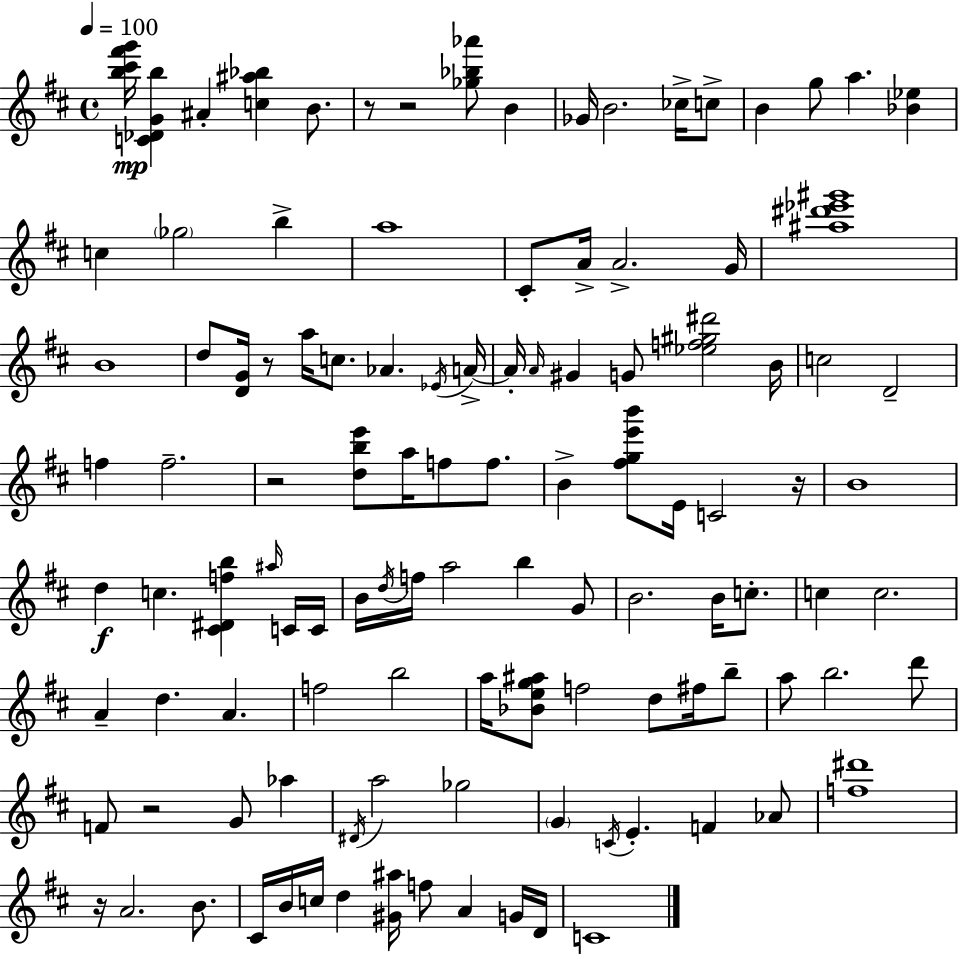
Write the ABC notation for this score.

X:1
T:
M:C
L:1/8
Q:1/4=100
K:D
!mp![bc'f'g']/2 [=C_DGb]2 .^A2 [=c^a_b]2 =B3/2 | z z4 [_g_b_a'] =B2 | _G/2 B6 !accent!_c/2 !accent!=c | B2 g a3 [_B_e]2 |
=c2 _g4 !accent!b2 | a8 | .C !accent!A/2 !accent!A6 G/2 | [^a^d'_e'^g']8 |
B8 | d [DG]/2 z a/2 =c3/2 _A3 {/_E/2} !accent!=A/2- | .A/2 {A/2} ^G2 =G [_e=f^g^d']4 B/2 | =c4 !tenuto!D4 |
=f2 !tenuto!=f6 | z4 [dbe'] a/2 =f =f3/2 | !accent!B2 [fge'b'] E/2 =C4 z/2 | B8 |
!f!d2 =c3 [^C^D=fb]2 {^a/2} =C/2 =C/2 | B/2 {/d/2} =f/2 a4 b2 G | B6 B/2 .=c3/2 | =c2 =c6 |
!tenuto!A2 d3 A3 | =f4 b4 | a/2 [_Beg^a] =f4 d ^f/2 !tenuto!=b | a b6 d' |
=F z4 G _a2 | {/^D/2} a4 _g4 | G2 {/=C/2} .E3 =F2 _A | [=f^d']8 |
z/2 A6 B3/2 | C/2 B/2 =c/2 d2 [^G^a]/2 =f =A2 =G/2 D/2 | =C8 |]